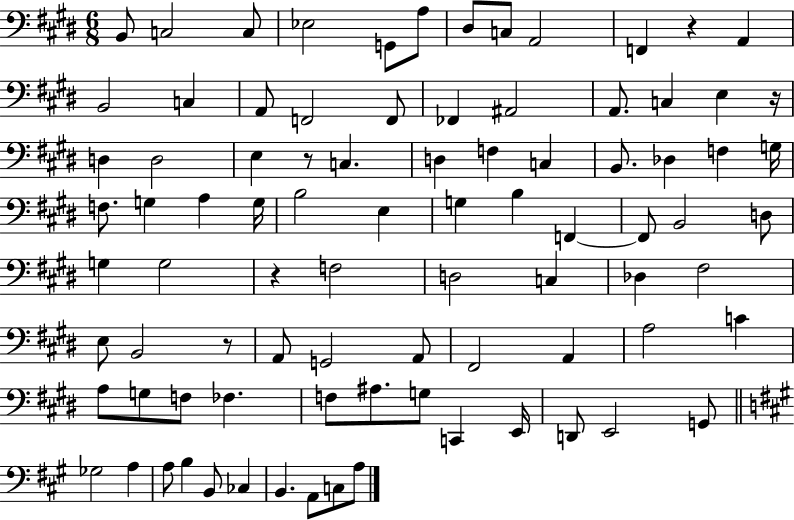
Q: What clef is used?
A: bass